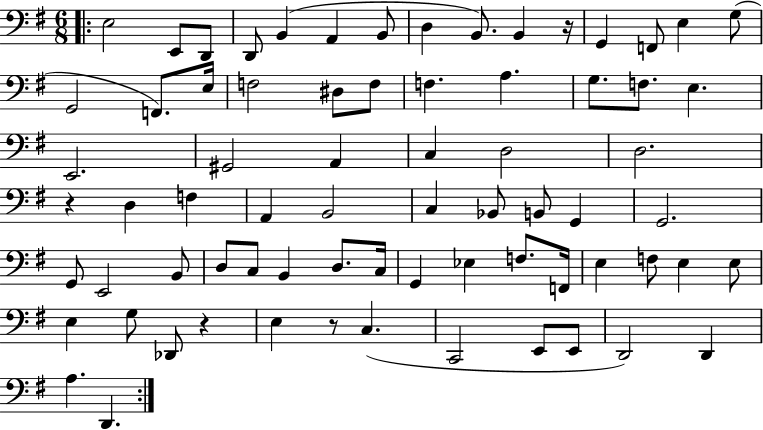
X:1
T:
M:6/8
L:1/8
K:G clef=bass
|: E,4 E,, D,, | D,, (B,,2 A,,2 B,, | D,2 B,,3/2) B,,2 z/2 | G,,2 =F,, E,2 (G, |
G,,4 =F,,3/2) E,/2 | =F,4 ^D, =F, | =F,3 A,3 | G,3/2 =F,3/2 E,3 |
E,,6 | ^G,,4 A,,2 | C,2 D,4 | D,6 |
z2 D,2 =F,2 | A,,2 B,,4 | C,2 _B,, =B,, G,,2 | G,,6 |
G,, E,,4 B,, | D, C, B,,2 D,3/2 C,/2 | G,,2 _E,2 =F,3/2 =F,,/2 | E,2 =F, E,2 E, |
E,2 G, _D,, z2 | E,2 z (C,3 | C,,4 E,, E,, | D,,4) D,,2 |
A,3 D,,3 :|